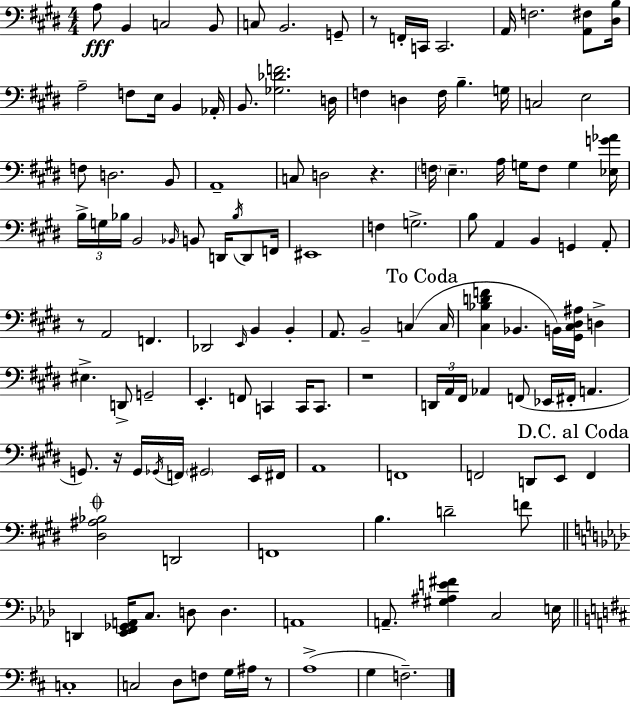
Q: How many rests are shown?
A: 6